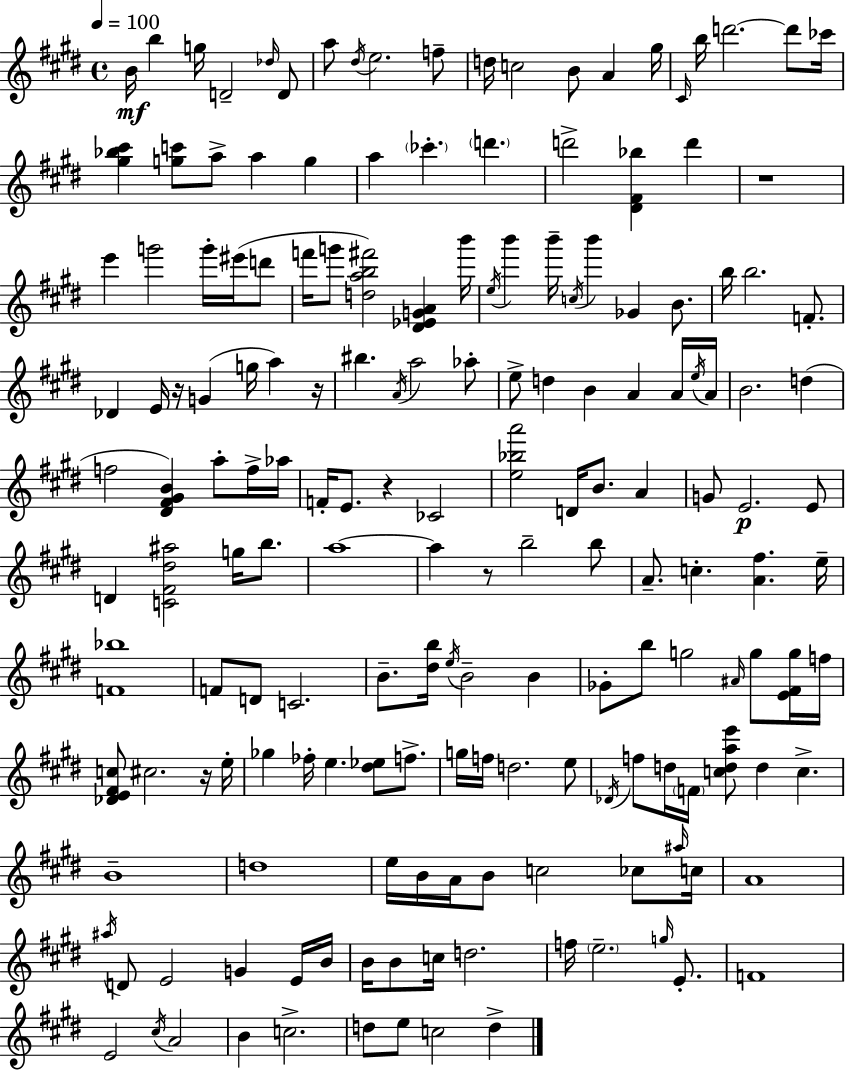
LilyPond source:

{
  \clef treble
  \time 4/4
  \defaultTimeSignature
  \key e \major
  \tempo 4 = 100
  b'16\mf b''4 g''16 d'2-- \grace { des''16 } d'8 | a''8 \acciaccatura { dis''16 } e''2. f''8-- | d''16 c''2 b'8 a'4 gis''16 | \grace { cis'16 } b''16 d'''2.~ d'''8 ces'''16 | \break <gis'' bes'' cis'''>4 <g'' c'''>8 a''8-> a''4 g''4 | a''4 \parenthesize ces'''4.-. \parenthesize d'''4. | d'''2-> <dis' fis' bes''>4 d'''4 | r1 | \break e'''4 g'''2 g'''16-. eis'''16( d'''8 | f'''16 g'''8 <d'' a'' b'' fis'''>2) <dis' ees' g' a'>4 b'''16 | \acciaccatura { e''16 } b'''4 b'''16-- \acciaccatura { c''16 } b'''4 ges'4 b'8. | b''16 b''2. f'8.-. | \break des'4 e'16 r16 g'4( g''16 a''4) r16 | bis''4. \acciaccatura { a'16 } a''2 aes''8-. | e''8-> d''4 b'4 a'4 a'16 \acciaccatura { e''16 } a'16 | b'2. d''4( | \break f''2 <dis' fis' gis' b'>4) a''8-. f''16-> aes''16 | f'16-. e'8. r4 ces'2 | <e'' bes'' a'''>2 d'16 b'8. a'4 | g'8 e'2.\p e'8 | \break d'4 <c' fis' dis'' ais''>2 g''16 b''8. | a''1~ | a''4 r8 b''2-- b''8 | a'8.-- c''4.-. <a' fis''>4. e''16-- | \break <f' bes''>1 | f'8 d'8 c'2. | b'8.-- <dis'' b''>16 \acciaccatura { e''16 } b'2-- b'4 | ges'8-. b''8 g''2 \grace { ais'16 } g''8 <e' fis' g''>16 f''16 | \break <des' e' fis' c''>8 cis''2. r16 e''16-. | ges''4 fes''16-. e''4. <dis'' ees''>8 f''8.-> | g''16 f''16 d''2. e''8 | \acciaccatura { des'16 } f''8 d''16 \parenthesize f'16 <c'' d'' a'' e'''>8 d''4 c''4.-> | \break b'1-- | d''1 | e''16 b'16 a'16 b'8 c''2 ces''8 \grace { ais''16 } c''16 | a'1 | \break \acciaccatura { ais''16 } d'8 e'2 g'4 e'16 b'16 | b'16 b'8 c''16 d''2. | f''16 \parenthesize e''2.-- \grace { g''16 } e'8.-. | f'1 | \break e'2 \acciaccatura { cis''16 } a'2 | b'4 c''2.-> | d''8 e''8 c''2 d''4-> | \bar "|."
}